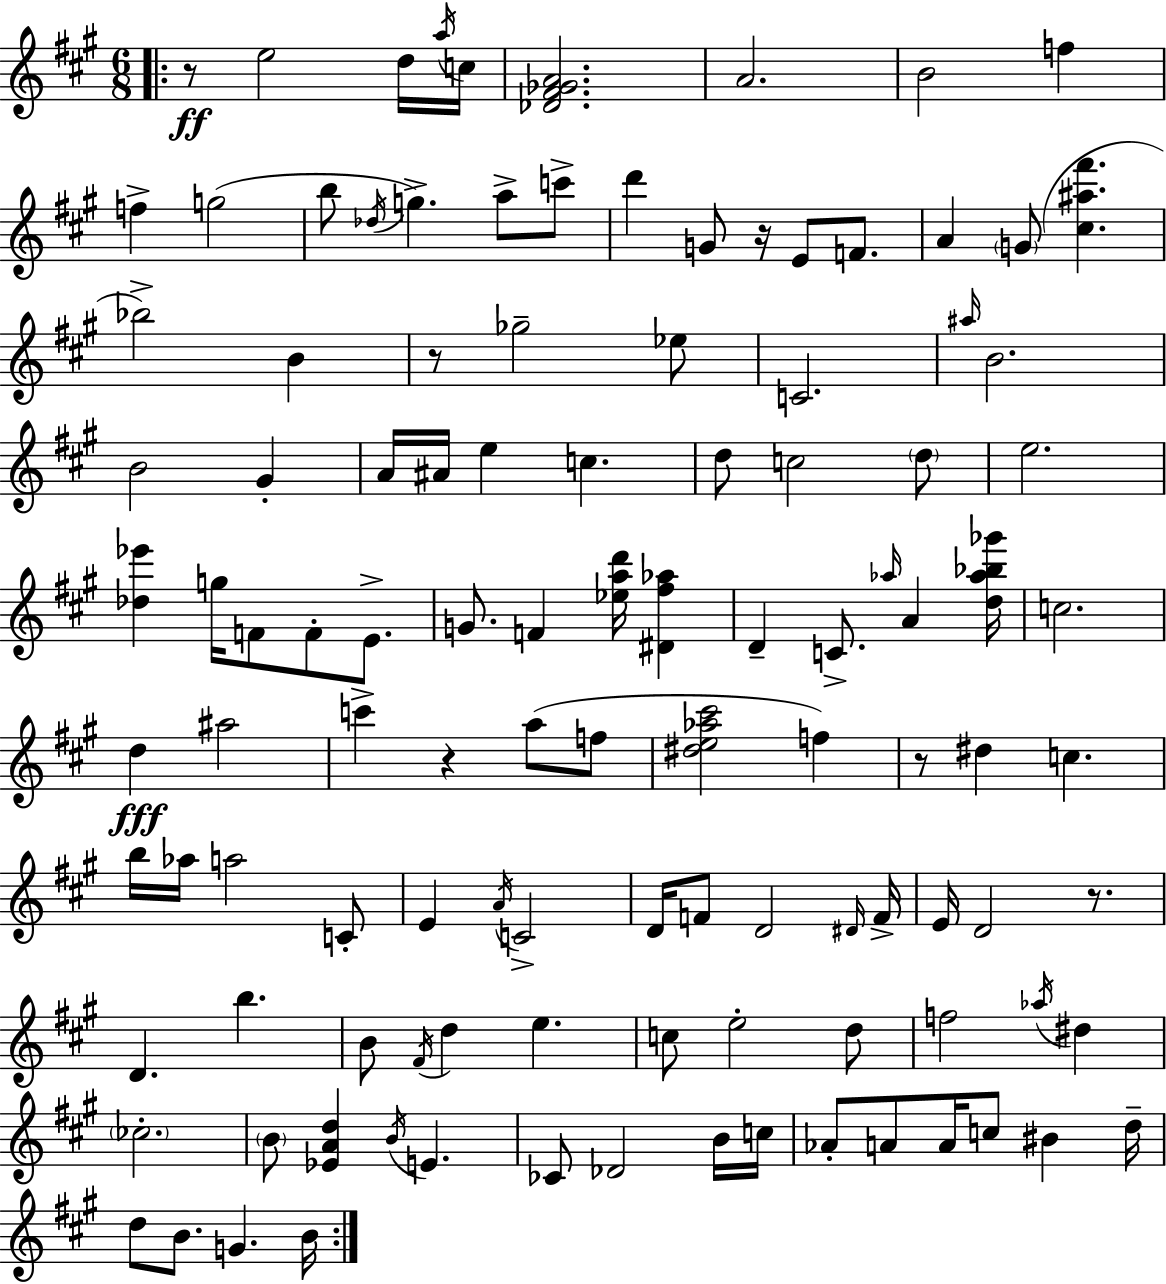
X:1
T:
M:6/8
L:1/8
K:A
|: !ff!z e4 d/2 {/a/2} =c/2 | [_DF_GA]6 | A6 | B4 =f2 |
!accent!=f2 (=g4 | b {/_d/2} !accent!=g3) !accent!a !accent!=c' | d'2 =G z/2 E =F3/2 | A2 (=G [c^af']3 |
!accent!_b4) =B2 | z !tenuto!_g4 _e | =C6 | {^a/2} B6 |
B4 .G2 | A/2 ^A/2 e2 =c3 | d =c4 d | e6 |
[_d_e']2 =g/2 =F .=F !accent!=E3/2 | =G3/2 =F2 [_ead']/2 [^D^f_a]2 | !tenuto!D2 !accent!=C3/2 {_a/2} =A2 [d_a_b_g']/2 | =c6 |
!fff!d2 ^a4 | !accent!=c'2 z2 (a =f | [^de_ac']4 =f2) | z ^d2 =c3 |
b/2 _a/2 =a4 .=C | E2 {/A/2} !accent!=C4 | D/2 =F D4 {^D/2} !accent!=F/2 | E/2 D4 z3/2 |
D3 b3 | B {/F/2} d2 e3 | =c .e4 d | =f4 {/_a/2} ^d2 |
._c6 | B [_EAd]2 {/B/2} =E3 | _C _D4 B/2 =c/2 | ._A =A =A/2 =c ^B2 !tenuto!d/2 |
d B3/2 =G3 B/2 :|